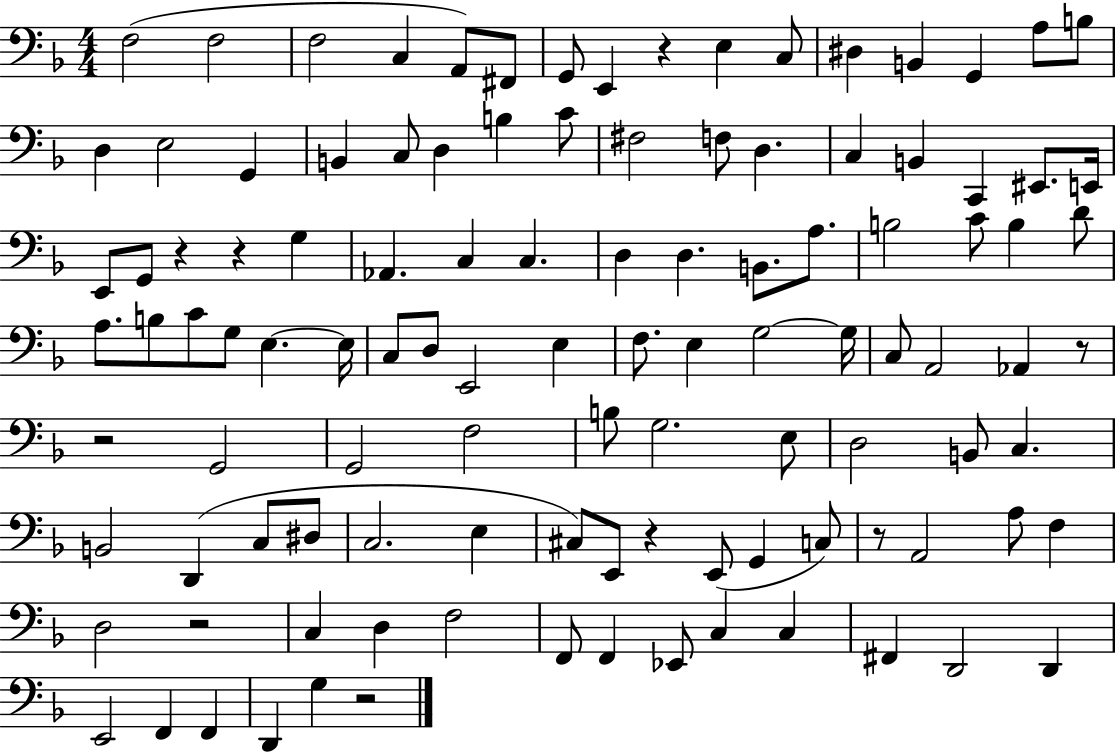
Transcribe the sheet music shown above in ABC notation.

X:1
T:
M:4/4
L:1/8
K:F clef=bass
(F,4 F,4 | F,4 C,2 A,,) ^F,, | G,, E,,2 z2 E,2 C, | ^D,2 =B,,2 G,,2 A, =B, |
D,2 E,4 G,,2 | =B,,2 C, D,2 =B,2 C | ^F,4 =F, D,3 | C,2 =B,,2 C,,2 ^E,,3/2 =E,,/2 |
E,, G,, z2 z2 G,2 | _A,,3 C,2 C,3 | D,2 D,3 =B,,3/2 A,3/2 | =B,4 C =B,2 D |
A,3/2 =B, C G, E,3- E,/2 | C, D, E,,4 E,2 | F,3/2 E,2 G,4- G,/2 | C, A,,4 _A,,2 z |
z4 G,,4 | G,,4 F,4 | =B, G,6 E, | D,4 =B,, C,3 |
=B,,4 (D,,2 C, ^D, | C,6 E,2 | ^C,) E,, z2 (E,, G,,2 =C,) | z A,,4 A, F,2 |
D,4 z4 | C,2 D,2 F,4 | F,, F,,2 _E,, C,2 C,2 | ^F,,2 D,,4 D,,2 |
E,,4 F,,2 F,,2 | D,,2 G,2 z4 |]